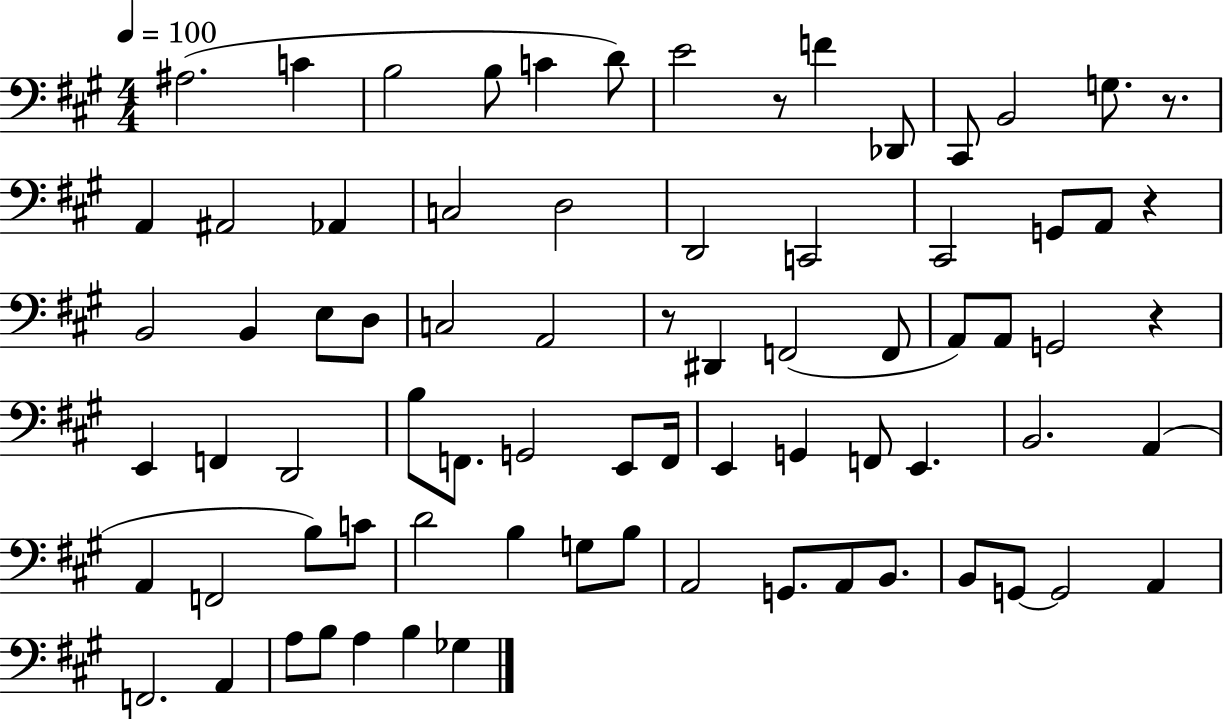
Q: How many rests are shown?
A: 5